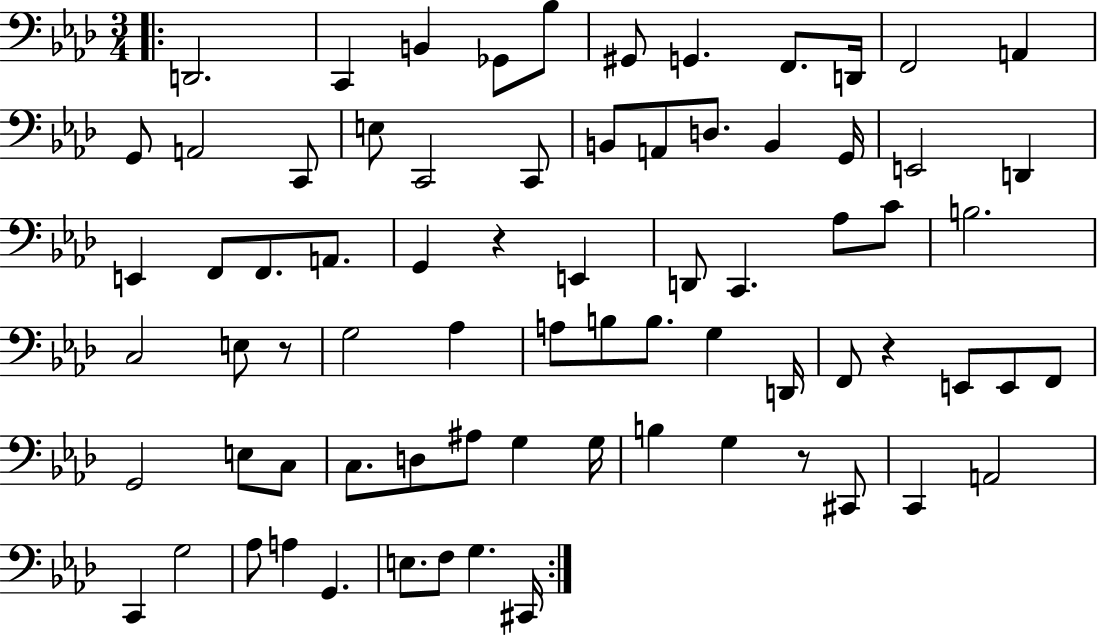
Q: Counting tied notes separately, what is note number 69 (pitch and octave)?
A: G3